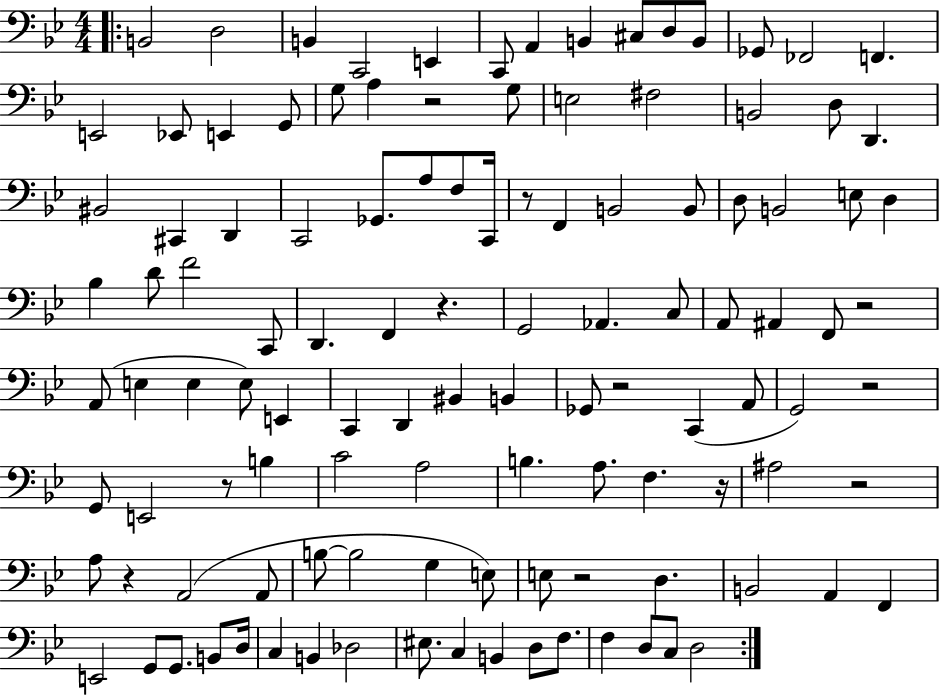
{
  \clef bass
  \numericTimeSignature
  \time 4/4
  \key bes \major
  \repeat volta 2 { \bar ".|:" b,2 d2 | b,4 c,2 e,4 | c,8 a,4 b,4 cis8 d8 b,8 | ges,8 fes,2 f,4. | \break e,2 ees,8 e,4 g,8 | g8 a4 r2 g8 | e2 fis2 | b,2 d8 d,4. | \break bis,2 cis,4 d,4 | c,2 ges,8. a8 f8 c,16 | r8 f,4 b,2 b,8 | d8 b,2 e8 d4 | \break bes4 d'8 f'2 c,8 | d,4. f,4 r4. | g,2 aes,4. c8 | a,8 ais,4 f,8 r2 | \break a,8( e4 e4 e8) e,4 | c,4 d,4 bis,4 b,4 | ges,8 r2 c,4( a,8 | g,2) r2 | \break g,8 e,2 r8 b4 | c'2 a2 | b4. a8. f4. r16 | ais2 r2 | \break a8 r4 a,2( a,8 | b8~ b2 g4 e8) | e8 r2 d4. | b,2 a,4 f,4 | \break e,2 g,8 g,8. b,8 d16 | c4 b,4 des2 | eis8. c4 b,4 d8 f8. | f4 d8 c8 d2 | \break }
}